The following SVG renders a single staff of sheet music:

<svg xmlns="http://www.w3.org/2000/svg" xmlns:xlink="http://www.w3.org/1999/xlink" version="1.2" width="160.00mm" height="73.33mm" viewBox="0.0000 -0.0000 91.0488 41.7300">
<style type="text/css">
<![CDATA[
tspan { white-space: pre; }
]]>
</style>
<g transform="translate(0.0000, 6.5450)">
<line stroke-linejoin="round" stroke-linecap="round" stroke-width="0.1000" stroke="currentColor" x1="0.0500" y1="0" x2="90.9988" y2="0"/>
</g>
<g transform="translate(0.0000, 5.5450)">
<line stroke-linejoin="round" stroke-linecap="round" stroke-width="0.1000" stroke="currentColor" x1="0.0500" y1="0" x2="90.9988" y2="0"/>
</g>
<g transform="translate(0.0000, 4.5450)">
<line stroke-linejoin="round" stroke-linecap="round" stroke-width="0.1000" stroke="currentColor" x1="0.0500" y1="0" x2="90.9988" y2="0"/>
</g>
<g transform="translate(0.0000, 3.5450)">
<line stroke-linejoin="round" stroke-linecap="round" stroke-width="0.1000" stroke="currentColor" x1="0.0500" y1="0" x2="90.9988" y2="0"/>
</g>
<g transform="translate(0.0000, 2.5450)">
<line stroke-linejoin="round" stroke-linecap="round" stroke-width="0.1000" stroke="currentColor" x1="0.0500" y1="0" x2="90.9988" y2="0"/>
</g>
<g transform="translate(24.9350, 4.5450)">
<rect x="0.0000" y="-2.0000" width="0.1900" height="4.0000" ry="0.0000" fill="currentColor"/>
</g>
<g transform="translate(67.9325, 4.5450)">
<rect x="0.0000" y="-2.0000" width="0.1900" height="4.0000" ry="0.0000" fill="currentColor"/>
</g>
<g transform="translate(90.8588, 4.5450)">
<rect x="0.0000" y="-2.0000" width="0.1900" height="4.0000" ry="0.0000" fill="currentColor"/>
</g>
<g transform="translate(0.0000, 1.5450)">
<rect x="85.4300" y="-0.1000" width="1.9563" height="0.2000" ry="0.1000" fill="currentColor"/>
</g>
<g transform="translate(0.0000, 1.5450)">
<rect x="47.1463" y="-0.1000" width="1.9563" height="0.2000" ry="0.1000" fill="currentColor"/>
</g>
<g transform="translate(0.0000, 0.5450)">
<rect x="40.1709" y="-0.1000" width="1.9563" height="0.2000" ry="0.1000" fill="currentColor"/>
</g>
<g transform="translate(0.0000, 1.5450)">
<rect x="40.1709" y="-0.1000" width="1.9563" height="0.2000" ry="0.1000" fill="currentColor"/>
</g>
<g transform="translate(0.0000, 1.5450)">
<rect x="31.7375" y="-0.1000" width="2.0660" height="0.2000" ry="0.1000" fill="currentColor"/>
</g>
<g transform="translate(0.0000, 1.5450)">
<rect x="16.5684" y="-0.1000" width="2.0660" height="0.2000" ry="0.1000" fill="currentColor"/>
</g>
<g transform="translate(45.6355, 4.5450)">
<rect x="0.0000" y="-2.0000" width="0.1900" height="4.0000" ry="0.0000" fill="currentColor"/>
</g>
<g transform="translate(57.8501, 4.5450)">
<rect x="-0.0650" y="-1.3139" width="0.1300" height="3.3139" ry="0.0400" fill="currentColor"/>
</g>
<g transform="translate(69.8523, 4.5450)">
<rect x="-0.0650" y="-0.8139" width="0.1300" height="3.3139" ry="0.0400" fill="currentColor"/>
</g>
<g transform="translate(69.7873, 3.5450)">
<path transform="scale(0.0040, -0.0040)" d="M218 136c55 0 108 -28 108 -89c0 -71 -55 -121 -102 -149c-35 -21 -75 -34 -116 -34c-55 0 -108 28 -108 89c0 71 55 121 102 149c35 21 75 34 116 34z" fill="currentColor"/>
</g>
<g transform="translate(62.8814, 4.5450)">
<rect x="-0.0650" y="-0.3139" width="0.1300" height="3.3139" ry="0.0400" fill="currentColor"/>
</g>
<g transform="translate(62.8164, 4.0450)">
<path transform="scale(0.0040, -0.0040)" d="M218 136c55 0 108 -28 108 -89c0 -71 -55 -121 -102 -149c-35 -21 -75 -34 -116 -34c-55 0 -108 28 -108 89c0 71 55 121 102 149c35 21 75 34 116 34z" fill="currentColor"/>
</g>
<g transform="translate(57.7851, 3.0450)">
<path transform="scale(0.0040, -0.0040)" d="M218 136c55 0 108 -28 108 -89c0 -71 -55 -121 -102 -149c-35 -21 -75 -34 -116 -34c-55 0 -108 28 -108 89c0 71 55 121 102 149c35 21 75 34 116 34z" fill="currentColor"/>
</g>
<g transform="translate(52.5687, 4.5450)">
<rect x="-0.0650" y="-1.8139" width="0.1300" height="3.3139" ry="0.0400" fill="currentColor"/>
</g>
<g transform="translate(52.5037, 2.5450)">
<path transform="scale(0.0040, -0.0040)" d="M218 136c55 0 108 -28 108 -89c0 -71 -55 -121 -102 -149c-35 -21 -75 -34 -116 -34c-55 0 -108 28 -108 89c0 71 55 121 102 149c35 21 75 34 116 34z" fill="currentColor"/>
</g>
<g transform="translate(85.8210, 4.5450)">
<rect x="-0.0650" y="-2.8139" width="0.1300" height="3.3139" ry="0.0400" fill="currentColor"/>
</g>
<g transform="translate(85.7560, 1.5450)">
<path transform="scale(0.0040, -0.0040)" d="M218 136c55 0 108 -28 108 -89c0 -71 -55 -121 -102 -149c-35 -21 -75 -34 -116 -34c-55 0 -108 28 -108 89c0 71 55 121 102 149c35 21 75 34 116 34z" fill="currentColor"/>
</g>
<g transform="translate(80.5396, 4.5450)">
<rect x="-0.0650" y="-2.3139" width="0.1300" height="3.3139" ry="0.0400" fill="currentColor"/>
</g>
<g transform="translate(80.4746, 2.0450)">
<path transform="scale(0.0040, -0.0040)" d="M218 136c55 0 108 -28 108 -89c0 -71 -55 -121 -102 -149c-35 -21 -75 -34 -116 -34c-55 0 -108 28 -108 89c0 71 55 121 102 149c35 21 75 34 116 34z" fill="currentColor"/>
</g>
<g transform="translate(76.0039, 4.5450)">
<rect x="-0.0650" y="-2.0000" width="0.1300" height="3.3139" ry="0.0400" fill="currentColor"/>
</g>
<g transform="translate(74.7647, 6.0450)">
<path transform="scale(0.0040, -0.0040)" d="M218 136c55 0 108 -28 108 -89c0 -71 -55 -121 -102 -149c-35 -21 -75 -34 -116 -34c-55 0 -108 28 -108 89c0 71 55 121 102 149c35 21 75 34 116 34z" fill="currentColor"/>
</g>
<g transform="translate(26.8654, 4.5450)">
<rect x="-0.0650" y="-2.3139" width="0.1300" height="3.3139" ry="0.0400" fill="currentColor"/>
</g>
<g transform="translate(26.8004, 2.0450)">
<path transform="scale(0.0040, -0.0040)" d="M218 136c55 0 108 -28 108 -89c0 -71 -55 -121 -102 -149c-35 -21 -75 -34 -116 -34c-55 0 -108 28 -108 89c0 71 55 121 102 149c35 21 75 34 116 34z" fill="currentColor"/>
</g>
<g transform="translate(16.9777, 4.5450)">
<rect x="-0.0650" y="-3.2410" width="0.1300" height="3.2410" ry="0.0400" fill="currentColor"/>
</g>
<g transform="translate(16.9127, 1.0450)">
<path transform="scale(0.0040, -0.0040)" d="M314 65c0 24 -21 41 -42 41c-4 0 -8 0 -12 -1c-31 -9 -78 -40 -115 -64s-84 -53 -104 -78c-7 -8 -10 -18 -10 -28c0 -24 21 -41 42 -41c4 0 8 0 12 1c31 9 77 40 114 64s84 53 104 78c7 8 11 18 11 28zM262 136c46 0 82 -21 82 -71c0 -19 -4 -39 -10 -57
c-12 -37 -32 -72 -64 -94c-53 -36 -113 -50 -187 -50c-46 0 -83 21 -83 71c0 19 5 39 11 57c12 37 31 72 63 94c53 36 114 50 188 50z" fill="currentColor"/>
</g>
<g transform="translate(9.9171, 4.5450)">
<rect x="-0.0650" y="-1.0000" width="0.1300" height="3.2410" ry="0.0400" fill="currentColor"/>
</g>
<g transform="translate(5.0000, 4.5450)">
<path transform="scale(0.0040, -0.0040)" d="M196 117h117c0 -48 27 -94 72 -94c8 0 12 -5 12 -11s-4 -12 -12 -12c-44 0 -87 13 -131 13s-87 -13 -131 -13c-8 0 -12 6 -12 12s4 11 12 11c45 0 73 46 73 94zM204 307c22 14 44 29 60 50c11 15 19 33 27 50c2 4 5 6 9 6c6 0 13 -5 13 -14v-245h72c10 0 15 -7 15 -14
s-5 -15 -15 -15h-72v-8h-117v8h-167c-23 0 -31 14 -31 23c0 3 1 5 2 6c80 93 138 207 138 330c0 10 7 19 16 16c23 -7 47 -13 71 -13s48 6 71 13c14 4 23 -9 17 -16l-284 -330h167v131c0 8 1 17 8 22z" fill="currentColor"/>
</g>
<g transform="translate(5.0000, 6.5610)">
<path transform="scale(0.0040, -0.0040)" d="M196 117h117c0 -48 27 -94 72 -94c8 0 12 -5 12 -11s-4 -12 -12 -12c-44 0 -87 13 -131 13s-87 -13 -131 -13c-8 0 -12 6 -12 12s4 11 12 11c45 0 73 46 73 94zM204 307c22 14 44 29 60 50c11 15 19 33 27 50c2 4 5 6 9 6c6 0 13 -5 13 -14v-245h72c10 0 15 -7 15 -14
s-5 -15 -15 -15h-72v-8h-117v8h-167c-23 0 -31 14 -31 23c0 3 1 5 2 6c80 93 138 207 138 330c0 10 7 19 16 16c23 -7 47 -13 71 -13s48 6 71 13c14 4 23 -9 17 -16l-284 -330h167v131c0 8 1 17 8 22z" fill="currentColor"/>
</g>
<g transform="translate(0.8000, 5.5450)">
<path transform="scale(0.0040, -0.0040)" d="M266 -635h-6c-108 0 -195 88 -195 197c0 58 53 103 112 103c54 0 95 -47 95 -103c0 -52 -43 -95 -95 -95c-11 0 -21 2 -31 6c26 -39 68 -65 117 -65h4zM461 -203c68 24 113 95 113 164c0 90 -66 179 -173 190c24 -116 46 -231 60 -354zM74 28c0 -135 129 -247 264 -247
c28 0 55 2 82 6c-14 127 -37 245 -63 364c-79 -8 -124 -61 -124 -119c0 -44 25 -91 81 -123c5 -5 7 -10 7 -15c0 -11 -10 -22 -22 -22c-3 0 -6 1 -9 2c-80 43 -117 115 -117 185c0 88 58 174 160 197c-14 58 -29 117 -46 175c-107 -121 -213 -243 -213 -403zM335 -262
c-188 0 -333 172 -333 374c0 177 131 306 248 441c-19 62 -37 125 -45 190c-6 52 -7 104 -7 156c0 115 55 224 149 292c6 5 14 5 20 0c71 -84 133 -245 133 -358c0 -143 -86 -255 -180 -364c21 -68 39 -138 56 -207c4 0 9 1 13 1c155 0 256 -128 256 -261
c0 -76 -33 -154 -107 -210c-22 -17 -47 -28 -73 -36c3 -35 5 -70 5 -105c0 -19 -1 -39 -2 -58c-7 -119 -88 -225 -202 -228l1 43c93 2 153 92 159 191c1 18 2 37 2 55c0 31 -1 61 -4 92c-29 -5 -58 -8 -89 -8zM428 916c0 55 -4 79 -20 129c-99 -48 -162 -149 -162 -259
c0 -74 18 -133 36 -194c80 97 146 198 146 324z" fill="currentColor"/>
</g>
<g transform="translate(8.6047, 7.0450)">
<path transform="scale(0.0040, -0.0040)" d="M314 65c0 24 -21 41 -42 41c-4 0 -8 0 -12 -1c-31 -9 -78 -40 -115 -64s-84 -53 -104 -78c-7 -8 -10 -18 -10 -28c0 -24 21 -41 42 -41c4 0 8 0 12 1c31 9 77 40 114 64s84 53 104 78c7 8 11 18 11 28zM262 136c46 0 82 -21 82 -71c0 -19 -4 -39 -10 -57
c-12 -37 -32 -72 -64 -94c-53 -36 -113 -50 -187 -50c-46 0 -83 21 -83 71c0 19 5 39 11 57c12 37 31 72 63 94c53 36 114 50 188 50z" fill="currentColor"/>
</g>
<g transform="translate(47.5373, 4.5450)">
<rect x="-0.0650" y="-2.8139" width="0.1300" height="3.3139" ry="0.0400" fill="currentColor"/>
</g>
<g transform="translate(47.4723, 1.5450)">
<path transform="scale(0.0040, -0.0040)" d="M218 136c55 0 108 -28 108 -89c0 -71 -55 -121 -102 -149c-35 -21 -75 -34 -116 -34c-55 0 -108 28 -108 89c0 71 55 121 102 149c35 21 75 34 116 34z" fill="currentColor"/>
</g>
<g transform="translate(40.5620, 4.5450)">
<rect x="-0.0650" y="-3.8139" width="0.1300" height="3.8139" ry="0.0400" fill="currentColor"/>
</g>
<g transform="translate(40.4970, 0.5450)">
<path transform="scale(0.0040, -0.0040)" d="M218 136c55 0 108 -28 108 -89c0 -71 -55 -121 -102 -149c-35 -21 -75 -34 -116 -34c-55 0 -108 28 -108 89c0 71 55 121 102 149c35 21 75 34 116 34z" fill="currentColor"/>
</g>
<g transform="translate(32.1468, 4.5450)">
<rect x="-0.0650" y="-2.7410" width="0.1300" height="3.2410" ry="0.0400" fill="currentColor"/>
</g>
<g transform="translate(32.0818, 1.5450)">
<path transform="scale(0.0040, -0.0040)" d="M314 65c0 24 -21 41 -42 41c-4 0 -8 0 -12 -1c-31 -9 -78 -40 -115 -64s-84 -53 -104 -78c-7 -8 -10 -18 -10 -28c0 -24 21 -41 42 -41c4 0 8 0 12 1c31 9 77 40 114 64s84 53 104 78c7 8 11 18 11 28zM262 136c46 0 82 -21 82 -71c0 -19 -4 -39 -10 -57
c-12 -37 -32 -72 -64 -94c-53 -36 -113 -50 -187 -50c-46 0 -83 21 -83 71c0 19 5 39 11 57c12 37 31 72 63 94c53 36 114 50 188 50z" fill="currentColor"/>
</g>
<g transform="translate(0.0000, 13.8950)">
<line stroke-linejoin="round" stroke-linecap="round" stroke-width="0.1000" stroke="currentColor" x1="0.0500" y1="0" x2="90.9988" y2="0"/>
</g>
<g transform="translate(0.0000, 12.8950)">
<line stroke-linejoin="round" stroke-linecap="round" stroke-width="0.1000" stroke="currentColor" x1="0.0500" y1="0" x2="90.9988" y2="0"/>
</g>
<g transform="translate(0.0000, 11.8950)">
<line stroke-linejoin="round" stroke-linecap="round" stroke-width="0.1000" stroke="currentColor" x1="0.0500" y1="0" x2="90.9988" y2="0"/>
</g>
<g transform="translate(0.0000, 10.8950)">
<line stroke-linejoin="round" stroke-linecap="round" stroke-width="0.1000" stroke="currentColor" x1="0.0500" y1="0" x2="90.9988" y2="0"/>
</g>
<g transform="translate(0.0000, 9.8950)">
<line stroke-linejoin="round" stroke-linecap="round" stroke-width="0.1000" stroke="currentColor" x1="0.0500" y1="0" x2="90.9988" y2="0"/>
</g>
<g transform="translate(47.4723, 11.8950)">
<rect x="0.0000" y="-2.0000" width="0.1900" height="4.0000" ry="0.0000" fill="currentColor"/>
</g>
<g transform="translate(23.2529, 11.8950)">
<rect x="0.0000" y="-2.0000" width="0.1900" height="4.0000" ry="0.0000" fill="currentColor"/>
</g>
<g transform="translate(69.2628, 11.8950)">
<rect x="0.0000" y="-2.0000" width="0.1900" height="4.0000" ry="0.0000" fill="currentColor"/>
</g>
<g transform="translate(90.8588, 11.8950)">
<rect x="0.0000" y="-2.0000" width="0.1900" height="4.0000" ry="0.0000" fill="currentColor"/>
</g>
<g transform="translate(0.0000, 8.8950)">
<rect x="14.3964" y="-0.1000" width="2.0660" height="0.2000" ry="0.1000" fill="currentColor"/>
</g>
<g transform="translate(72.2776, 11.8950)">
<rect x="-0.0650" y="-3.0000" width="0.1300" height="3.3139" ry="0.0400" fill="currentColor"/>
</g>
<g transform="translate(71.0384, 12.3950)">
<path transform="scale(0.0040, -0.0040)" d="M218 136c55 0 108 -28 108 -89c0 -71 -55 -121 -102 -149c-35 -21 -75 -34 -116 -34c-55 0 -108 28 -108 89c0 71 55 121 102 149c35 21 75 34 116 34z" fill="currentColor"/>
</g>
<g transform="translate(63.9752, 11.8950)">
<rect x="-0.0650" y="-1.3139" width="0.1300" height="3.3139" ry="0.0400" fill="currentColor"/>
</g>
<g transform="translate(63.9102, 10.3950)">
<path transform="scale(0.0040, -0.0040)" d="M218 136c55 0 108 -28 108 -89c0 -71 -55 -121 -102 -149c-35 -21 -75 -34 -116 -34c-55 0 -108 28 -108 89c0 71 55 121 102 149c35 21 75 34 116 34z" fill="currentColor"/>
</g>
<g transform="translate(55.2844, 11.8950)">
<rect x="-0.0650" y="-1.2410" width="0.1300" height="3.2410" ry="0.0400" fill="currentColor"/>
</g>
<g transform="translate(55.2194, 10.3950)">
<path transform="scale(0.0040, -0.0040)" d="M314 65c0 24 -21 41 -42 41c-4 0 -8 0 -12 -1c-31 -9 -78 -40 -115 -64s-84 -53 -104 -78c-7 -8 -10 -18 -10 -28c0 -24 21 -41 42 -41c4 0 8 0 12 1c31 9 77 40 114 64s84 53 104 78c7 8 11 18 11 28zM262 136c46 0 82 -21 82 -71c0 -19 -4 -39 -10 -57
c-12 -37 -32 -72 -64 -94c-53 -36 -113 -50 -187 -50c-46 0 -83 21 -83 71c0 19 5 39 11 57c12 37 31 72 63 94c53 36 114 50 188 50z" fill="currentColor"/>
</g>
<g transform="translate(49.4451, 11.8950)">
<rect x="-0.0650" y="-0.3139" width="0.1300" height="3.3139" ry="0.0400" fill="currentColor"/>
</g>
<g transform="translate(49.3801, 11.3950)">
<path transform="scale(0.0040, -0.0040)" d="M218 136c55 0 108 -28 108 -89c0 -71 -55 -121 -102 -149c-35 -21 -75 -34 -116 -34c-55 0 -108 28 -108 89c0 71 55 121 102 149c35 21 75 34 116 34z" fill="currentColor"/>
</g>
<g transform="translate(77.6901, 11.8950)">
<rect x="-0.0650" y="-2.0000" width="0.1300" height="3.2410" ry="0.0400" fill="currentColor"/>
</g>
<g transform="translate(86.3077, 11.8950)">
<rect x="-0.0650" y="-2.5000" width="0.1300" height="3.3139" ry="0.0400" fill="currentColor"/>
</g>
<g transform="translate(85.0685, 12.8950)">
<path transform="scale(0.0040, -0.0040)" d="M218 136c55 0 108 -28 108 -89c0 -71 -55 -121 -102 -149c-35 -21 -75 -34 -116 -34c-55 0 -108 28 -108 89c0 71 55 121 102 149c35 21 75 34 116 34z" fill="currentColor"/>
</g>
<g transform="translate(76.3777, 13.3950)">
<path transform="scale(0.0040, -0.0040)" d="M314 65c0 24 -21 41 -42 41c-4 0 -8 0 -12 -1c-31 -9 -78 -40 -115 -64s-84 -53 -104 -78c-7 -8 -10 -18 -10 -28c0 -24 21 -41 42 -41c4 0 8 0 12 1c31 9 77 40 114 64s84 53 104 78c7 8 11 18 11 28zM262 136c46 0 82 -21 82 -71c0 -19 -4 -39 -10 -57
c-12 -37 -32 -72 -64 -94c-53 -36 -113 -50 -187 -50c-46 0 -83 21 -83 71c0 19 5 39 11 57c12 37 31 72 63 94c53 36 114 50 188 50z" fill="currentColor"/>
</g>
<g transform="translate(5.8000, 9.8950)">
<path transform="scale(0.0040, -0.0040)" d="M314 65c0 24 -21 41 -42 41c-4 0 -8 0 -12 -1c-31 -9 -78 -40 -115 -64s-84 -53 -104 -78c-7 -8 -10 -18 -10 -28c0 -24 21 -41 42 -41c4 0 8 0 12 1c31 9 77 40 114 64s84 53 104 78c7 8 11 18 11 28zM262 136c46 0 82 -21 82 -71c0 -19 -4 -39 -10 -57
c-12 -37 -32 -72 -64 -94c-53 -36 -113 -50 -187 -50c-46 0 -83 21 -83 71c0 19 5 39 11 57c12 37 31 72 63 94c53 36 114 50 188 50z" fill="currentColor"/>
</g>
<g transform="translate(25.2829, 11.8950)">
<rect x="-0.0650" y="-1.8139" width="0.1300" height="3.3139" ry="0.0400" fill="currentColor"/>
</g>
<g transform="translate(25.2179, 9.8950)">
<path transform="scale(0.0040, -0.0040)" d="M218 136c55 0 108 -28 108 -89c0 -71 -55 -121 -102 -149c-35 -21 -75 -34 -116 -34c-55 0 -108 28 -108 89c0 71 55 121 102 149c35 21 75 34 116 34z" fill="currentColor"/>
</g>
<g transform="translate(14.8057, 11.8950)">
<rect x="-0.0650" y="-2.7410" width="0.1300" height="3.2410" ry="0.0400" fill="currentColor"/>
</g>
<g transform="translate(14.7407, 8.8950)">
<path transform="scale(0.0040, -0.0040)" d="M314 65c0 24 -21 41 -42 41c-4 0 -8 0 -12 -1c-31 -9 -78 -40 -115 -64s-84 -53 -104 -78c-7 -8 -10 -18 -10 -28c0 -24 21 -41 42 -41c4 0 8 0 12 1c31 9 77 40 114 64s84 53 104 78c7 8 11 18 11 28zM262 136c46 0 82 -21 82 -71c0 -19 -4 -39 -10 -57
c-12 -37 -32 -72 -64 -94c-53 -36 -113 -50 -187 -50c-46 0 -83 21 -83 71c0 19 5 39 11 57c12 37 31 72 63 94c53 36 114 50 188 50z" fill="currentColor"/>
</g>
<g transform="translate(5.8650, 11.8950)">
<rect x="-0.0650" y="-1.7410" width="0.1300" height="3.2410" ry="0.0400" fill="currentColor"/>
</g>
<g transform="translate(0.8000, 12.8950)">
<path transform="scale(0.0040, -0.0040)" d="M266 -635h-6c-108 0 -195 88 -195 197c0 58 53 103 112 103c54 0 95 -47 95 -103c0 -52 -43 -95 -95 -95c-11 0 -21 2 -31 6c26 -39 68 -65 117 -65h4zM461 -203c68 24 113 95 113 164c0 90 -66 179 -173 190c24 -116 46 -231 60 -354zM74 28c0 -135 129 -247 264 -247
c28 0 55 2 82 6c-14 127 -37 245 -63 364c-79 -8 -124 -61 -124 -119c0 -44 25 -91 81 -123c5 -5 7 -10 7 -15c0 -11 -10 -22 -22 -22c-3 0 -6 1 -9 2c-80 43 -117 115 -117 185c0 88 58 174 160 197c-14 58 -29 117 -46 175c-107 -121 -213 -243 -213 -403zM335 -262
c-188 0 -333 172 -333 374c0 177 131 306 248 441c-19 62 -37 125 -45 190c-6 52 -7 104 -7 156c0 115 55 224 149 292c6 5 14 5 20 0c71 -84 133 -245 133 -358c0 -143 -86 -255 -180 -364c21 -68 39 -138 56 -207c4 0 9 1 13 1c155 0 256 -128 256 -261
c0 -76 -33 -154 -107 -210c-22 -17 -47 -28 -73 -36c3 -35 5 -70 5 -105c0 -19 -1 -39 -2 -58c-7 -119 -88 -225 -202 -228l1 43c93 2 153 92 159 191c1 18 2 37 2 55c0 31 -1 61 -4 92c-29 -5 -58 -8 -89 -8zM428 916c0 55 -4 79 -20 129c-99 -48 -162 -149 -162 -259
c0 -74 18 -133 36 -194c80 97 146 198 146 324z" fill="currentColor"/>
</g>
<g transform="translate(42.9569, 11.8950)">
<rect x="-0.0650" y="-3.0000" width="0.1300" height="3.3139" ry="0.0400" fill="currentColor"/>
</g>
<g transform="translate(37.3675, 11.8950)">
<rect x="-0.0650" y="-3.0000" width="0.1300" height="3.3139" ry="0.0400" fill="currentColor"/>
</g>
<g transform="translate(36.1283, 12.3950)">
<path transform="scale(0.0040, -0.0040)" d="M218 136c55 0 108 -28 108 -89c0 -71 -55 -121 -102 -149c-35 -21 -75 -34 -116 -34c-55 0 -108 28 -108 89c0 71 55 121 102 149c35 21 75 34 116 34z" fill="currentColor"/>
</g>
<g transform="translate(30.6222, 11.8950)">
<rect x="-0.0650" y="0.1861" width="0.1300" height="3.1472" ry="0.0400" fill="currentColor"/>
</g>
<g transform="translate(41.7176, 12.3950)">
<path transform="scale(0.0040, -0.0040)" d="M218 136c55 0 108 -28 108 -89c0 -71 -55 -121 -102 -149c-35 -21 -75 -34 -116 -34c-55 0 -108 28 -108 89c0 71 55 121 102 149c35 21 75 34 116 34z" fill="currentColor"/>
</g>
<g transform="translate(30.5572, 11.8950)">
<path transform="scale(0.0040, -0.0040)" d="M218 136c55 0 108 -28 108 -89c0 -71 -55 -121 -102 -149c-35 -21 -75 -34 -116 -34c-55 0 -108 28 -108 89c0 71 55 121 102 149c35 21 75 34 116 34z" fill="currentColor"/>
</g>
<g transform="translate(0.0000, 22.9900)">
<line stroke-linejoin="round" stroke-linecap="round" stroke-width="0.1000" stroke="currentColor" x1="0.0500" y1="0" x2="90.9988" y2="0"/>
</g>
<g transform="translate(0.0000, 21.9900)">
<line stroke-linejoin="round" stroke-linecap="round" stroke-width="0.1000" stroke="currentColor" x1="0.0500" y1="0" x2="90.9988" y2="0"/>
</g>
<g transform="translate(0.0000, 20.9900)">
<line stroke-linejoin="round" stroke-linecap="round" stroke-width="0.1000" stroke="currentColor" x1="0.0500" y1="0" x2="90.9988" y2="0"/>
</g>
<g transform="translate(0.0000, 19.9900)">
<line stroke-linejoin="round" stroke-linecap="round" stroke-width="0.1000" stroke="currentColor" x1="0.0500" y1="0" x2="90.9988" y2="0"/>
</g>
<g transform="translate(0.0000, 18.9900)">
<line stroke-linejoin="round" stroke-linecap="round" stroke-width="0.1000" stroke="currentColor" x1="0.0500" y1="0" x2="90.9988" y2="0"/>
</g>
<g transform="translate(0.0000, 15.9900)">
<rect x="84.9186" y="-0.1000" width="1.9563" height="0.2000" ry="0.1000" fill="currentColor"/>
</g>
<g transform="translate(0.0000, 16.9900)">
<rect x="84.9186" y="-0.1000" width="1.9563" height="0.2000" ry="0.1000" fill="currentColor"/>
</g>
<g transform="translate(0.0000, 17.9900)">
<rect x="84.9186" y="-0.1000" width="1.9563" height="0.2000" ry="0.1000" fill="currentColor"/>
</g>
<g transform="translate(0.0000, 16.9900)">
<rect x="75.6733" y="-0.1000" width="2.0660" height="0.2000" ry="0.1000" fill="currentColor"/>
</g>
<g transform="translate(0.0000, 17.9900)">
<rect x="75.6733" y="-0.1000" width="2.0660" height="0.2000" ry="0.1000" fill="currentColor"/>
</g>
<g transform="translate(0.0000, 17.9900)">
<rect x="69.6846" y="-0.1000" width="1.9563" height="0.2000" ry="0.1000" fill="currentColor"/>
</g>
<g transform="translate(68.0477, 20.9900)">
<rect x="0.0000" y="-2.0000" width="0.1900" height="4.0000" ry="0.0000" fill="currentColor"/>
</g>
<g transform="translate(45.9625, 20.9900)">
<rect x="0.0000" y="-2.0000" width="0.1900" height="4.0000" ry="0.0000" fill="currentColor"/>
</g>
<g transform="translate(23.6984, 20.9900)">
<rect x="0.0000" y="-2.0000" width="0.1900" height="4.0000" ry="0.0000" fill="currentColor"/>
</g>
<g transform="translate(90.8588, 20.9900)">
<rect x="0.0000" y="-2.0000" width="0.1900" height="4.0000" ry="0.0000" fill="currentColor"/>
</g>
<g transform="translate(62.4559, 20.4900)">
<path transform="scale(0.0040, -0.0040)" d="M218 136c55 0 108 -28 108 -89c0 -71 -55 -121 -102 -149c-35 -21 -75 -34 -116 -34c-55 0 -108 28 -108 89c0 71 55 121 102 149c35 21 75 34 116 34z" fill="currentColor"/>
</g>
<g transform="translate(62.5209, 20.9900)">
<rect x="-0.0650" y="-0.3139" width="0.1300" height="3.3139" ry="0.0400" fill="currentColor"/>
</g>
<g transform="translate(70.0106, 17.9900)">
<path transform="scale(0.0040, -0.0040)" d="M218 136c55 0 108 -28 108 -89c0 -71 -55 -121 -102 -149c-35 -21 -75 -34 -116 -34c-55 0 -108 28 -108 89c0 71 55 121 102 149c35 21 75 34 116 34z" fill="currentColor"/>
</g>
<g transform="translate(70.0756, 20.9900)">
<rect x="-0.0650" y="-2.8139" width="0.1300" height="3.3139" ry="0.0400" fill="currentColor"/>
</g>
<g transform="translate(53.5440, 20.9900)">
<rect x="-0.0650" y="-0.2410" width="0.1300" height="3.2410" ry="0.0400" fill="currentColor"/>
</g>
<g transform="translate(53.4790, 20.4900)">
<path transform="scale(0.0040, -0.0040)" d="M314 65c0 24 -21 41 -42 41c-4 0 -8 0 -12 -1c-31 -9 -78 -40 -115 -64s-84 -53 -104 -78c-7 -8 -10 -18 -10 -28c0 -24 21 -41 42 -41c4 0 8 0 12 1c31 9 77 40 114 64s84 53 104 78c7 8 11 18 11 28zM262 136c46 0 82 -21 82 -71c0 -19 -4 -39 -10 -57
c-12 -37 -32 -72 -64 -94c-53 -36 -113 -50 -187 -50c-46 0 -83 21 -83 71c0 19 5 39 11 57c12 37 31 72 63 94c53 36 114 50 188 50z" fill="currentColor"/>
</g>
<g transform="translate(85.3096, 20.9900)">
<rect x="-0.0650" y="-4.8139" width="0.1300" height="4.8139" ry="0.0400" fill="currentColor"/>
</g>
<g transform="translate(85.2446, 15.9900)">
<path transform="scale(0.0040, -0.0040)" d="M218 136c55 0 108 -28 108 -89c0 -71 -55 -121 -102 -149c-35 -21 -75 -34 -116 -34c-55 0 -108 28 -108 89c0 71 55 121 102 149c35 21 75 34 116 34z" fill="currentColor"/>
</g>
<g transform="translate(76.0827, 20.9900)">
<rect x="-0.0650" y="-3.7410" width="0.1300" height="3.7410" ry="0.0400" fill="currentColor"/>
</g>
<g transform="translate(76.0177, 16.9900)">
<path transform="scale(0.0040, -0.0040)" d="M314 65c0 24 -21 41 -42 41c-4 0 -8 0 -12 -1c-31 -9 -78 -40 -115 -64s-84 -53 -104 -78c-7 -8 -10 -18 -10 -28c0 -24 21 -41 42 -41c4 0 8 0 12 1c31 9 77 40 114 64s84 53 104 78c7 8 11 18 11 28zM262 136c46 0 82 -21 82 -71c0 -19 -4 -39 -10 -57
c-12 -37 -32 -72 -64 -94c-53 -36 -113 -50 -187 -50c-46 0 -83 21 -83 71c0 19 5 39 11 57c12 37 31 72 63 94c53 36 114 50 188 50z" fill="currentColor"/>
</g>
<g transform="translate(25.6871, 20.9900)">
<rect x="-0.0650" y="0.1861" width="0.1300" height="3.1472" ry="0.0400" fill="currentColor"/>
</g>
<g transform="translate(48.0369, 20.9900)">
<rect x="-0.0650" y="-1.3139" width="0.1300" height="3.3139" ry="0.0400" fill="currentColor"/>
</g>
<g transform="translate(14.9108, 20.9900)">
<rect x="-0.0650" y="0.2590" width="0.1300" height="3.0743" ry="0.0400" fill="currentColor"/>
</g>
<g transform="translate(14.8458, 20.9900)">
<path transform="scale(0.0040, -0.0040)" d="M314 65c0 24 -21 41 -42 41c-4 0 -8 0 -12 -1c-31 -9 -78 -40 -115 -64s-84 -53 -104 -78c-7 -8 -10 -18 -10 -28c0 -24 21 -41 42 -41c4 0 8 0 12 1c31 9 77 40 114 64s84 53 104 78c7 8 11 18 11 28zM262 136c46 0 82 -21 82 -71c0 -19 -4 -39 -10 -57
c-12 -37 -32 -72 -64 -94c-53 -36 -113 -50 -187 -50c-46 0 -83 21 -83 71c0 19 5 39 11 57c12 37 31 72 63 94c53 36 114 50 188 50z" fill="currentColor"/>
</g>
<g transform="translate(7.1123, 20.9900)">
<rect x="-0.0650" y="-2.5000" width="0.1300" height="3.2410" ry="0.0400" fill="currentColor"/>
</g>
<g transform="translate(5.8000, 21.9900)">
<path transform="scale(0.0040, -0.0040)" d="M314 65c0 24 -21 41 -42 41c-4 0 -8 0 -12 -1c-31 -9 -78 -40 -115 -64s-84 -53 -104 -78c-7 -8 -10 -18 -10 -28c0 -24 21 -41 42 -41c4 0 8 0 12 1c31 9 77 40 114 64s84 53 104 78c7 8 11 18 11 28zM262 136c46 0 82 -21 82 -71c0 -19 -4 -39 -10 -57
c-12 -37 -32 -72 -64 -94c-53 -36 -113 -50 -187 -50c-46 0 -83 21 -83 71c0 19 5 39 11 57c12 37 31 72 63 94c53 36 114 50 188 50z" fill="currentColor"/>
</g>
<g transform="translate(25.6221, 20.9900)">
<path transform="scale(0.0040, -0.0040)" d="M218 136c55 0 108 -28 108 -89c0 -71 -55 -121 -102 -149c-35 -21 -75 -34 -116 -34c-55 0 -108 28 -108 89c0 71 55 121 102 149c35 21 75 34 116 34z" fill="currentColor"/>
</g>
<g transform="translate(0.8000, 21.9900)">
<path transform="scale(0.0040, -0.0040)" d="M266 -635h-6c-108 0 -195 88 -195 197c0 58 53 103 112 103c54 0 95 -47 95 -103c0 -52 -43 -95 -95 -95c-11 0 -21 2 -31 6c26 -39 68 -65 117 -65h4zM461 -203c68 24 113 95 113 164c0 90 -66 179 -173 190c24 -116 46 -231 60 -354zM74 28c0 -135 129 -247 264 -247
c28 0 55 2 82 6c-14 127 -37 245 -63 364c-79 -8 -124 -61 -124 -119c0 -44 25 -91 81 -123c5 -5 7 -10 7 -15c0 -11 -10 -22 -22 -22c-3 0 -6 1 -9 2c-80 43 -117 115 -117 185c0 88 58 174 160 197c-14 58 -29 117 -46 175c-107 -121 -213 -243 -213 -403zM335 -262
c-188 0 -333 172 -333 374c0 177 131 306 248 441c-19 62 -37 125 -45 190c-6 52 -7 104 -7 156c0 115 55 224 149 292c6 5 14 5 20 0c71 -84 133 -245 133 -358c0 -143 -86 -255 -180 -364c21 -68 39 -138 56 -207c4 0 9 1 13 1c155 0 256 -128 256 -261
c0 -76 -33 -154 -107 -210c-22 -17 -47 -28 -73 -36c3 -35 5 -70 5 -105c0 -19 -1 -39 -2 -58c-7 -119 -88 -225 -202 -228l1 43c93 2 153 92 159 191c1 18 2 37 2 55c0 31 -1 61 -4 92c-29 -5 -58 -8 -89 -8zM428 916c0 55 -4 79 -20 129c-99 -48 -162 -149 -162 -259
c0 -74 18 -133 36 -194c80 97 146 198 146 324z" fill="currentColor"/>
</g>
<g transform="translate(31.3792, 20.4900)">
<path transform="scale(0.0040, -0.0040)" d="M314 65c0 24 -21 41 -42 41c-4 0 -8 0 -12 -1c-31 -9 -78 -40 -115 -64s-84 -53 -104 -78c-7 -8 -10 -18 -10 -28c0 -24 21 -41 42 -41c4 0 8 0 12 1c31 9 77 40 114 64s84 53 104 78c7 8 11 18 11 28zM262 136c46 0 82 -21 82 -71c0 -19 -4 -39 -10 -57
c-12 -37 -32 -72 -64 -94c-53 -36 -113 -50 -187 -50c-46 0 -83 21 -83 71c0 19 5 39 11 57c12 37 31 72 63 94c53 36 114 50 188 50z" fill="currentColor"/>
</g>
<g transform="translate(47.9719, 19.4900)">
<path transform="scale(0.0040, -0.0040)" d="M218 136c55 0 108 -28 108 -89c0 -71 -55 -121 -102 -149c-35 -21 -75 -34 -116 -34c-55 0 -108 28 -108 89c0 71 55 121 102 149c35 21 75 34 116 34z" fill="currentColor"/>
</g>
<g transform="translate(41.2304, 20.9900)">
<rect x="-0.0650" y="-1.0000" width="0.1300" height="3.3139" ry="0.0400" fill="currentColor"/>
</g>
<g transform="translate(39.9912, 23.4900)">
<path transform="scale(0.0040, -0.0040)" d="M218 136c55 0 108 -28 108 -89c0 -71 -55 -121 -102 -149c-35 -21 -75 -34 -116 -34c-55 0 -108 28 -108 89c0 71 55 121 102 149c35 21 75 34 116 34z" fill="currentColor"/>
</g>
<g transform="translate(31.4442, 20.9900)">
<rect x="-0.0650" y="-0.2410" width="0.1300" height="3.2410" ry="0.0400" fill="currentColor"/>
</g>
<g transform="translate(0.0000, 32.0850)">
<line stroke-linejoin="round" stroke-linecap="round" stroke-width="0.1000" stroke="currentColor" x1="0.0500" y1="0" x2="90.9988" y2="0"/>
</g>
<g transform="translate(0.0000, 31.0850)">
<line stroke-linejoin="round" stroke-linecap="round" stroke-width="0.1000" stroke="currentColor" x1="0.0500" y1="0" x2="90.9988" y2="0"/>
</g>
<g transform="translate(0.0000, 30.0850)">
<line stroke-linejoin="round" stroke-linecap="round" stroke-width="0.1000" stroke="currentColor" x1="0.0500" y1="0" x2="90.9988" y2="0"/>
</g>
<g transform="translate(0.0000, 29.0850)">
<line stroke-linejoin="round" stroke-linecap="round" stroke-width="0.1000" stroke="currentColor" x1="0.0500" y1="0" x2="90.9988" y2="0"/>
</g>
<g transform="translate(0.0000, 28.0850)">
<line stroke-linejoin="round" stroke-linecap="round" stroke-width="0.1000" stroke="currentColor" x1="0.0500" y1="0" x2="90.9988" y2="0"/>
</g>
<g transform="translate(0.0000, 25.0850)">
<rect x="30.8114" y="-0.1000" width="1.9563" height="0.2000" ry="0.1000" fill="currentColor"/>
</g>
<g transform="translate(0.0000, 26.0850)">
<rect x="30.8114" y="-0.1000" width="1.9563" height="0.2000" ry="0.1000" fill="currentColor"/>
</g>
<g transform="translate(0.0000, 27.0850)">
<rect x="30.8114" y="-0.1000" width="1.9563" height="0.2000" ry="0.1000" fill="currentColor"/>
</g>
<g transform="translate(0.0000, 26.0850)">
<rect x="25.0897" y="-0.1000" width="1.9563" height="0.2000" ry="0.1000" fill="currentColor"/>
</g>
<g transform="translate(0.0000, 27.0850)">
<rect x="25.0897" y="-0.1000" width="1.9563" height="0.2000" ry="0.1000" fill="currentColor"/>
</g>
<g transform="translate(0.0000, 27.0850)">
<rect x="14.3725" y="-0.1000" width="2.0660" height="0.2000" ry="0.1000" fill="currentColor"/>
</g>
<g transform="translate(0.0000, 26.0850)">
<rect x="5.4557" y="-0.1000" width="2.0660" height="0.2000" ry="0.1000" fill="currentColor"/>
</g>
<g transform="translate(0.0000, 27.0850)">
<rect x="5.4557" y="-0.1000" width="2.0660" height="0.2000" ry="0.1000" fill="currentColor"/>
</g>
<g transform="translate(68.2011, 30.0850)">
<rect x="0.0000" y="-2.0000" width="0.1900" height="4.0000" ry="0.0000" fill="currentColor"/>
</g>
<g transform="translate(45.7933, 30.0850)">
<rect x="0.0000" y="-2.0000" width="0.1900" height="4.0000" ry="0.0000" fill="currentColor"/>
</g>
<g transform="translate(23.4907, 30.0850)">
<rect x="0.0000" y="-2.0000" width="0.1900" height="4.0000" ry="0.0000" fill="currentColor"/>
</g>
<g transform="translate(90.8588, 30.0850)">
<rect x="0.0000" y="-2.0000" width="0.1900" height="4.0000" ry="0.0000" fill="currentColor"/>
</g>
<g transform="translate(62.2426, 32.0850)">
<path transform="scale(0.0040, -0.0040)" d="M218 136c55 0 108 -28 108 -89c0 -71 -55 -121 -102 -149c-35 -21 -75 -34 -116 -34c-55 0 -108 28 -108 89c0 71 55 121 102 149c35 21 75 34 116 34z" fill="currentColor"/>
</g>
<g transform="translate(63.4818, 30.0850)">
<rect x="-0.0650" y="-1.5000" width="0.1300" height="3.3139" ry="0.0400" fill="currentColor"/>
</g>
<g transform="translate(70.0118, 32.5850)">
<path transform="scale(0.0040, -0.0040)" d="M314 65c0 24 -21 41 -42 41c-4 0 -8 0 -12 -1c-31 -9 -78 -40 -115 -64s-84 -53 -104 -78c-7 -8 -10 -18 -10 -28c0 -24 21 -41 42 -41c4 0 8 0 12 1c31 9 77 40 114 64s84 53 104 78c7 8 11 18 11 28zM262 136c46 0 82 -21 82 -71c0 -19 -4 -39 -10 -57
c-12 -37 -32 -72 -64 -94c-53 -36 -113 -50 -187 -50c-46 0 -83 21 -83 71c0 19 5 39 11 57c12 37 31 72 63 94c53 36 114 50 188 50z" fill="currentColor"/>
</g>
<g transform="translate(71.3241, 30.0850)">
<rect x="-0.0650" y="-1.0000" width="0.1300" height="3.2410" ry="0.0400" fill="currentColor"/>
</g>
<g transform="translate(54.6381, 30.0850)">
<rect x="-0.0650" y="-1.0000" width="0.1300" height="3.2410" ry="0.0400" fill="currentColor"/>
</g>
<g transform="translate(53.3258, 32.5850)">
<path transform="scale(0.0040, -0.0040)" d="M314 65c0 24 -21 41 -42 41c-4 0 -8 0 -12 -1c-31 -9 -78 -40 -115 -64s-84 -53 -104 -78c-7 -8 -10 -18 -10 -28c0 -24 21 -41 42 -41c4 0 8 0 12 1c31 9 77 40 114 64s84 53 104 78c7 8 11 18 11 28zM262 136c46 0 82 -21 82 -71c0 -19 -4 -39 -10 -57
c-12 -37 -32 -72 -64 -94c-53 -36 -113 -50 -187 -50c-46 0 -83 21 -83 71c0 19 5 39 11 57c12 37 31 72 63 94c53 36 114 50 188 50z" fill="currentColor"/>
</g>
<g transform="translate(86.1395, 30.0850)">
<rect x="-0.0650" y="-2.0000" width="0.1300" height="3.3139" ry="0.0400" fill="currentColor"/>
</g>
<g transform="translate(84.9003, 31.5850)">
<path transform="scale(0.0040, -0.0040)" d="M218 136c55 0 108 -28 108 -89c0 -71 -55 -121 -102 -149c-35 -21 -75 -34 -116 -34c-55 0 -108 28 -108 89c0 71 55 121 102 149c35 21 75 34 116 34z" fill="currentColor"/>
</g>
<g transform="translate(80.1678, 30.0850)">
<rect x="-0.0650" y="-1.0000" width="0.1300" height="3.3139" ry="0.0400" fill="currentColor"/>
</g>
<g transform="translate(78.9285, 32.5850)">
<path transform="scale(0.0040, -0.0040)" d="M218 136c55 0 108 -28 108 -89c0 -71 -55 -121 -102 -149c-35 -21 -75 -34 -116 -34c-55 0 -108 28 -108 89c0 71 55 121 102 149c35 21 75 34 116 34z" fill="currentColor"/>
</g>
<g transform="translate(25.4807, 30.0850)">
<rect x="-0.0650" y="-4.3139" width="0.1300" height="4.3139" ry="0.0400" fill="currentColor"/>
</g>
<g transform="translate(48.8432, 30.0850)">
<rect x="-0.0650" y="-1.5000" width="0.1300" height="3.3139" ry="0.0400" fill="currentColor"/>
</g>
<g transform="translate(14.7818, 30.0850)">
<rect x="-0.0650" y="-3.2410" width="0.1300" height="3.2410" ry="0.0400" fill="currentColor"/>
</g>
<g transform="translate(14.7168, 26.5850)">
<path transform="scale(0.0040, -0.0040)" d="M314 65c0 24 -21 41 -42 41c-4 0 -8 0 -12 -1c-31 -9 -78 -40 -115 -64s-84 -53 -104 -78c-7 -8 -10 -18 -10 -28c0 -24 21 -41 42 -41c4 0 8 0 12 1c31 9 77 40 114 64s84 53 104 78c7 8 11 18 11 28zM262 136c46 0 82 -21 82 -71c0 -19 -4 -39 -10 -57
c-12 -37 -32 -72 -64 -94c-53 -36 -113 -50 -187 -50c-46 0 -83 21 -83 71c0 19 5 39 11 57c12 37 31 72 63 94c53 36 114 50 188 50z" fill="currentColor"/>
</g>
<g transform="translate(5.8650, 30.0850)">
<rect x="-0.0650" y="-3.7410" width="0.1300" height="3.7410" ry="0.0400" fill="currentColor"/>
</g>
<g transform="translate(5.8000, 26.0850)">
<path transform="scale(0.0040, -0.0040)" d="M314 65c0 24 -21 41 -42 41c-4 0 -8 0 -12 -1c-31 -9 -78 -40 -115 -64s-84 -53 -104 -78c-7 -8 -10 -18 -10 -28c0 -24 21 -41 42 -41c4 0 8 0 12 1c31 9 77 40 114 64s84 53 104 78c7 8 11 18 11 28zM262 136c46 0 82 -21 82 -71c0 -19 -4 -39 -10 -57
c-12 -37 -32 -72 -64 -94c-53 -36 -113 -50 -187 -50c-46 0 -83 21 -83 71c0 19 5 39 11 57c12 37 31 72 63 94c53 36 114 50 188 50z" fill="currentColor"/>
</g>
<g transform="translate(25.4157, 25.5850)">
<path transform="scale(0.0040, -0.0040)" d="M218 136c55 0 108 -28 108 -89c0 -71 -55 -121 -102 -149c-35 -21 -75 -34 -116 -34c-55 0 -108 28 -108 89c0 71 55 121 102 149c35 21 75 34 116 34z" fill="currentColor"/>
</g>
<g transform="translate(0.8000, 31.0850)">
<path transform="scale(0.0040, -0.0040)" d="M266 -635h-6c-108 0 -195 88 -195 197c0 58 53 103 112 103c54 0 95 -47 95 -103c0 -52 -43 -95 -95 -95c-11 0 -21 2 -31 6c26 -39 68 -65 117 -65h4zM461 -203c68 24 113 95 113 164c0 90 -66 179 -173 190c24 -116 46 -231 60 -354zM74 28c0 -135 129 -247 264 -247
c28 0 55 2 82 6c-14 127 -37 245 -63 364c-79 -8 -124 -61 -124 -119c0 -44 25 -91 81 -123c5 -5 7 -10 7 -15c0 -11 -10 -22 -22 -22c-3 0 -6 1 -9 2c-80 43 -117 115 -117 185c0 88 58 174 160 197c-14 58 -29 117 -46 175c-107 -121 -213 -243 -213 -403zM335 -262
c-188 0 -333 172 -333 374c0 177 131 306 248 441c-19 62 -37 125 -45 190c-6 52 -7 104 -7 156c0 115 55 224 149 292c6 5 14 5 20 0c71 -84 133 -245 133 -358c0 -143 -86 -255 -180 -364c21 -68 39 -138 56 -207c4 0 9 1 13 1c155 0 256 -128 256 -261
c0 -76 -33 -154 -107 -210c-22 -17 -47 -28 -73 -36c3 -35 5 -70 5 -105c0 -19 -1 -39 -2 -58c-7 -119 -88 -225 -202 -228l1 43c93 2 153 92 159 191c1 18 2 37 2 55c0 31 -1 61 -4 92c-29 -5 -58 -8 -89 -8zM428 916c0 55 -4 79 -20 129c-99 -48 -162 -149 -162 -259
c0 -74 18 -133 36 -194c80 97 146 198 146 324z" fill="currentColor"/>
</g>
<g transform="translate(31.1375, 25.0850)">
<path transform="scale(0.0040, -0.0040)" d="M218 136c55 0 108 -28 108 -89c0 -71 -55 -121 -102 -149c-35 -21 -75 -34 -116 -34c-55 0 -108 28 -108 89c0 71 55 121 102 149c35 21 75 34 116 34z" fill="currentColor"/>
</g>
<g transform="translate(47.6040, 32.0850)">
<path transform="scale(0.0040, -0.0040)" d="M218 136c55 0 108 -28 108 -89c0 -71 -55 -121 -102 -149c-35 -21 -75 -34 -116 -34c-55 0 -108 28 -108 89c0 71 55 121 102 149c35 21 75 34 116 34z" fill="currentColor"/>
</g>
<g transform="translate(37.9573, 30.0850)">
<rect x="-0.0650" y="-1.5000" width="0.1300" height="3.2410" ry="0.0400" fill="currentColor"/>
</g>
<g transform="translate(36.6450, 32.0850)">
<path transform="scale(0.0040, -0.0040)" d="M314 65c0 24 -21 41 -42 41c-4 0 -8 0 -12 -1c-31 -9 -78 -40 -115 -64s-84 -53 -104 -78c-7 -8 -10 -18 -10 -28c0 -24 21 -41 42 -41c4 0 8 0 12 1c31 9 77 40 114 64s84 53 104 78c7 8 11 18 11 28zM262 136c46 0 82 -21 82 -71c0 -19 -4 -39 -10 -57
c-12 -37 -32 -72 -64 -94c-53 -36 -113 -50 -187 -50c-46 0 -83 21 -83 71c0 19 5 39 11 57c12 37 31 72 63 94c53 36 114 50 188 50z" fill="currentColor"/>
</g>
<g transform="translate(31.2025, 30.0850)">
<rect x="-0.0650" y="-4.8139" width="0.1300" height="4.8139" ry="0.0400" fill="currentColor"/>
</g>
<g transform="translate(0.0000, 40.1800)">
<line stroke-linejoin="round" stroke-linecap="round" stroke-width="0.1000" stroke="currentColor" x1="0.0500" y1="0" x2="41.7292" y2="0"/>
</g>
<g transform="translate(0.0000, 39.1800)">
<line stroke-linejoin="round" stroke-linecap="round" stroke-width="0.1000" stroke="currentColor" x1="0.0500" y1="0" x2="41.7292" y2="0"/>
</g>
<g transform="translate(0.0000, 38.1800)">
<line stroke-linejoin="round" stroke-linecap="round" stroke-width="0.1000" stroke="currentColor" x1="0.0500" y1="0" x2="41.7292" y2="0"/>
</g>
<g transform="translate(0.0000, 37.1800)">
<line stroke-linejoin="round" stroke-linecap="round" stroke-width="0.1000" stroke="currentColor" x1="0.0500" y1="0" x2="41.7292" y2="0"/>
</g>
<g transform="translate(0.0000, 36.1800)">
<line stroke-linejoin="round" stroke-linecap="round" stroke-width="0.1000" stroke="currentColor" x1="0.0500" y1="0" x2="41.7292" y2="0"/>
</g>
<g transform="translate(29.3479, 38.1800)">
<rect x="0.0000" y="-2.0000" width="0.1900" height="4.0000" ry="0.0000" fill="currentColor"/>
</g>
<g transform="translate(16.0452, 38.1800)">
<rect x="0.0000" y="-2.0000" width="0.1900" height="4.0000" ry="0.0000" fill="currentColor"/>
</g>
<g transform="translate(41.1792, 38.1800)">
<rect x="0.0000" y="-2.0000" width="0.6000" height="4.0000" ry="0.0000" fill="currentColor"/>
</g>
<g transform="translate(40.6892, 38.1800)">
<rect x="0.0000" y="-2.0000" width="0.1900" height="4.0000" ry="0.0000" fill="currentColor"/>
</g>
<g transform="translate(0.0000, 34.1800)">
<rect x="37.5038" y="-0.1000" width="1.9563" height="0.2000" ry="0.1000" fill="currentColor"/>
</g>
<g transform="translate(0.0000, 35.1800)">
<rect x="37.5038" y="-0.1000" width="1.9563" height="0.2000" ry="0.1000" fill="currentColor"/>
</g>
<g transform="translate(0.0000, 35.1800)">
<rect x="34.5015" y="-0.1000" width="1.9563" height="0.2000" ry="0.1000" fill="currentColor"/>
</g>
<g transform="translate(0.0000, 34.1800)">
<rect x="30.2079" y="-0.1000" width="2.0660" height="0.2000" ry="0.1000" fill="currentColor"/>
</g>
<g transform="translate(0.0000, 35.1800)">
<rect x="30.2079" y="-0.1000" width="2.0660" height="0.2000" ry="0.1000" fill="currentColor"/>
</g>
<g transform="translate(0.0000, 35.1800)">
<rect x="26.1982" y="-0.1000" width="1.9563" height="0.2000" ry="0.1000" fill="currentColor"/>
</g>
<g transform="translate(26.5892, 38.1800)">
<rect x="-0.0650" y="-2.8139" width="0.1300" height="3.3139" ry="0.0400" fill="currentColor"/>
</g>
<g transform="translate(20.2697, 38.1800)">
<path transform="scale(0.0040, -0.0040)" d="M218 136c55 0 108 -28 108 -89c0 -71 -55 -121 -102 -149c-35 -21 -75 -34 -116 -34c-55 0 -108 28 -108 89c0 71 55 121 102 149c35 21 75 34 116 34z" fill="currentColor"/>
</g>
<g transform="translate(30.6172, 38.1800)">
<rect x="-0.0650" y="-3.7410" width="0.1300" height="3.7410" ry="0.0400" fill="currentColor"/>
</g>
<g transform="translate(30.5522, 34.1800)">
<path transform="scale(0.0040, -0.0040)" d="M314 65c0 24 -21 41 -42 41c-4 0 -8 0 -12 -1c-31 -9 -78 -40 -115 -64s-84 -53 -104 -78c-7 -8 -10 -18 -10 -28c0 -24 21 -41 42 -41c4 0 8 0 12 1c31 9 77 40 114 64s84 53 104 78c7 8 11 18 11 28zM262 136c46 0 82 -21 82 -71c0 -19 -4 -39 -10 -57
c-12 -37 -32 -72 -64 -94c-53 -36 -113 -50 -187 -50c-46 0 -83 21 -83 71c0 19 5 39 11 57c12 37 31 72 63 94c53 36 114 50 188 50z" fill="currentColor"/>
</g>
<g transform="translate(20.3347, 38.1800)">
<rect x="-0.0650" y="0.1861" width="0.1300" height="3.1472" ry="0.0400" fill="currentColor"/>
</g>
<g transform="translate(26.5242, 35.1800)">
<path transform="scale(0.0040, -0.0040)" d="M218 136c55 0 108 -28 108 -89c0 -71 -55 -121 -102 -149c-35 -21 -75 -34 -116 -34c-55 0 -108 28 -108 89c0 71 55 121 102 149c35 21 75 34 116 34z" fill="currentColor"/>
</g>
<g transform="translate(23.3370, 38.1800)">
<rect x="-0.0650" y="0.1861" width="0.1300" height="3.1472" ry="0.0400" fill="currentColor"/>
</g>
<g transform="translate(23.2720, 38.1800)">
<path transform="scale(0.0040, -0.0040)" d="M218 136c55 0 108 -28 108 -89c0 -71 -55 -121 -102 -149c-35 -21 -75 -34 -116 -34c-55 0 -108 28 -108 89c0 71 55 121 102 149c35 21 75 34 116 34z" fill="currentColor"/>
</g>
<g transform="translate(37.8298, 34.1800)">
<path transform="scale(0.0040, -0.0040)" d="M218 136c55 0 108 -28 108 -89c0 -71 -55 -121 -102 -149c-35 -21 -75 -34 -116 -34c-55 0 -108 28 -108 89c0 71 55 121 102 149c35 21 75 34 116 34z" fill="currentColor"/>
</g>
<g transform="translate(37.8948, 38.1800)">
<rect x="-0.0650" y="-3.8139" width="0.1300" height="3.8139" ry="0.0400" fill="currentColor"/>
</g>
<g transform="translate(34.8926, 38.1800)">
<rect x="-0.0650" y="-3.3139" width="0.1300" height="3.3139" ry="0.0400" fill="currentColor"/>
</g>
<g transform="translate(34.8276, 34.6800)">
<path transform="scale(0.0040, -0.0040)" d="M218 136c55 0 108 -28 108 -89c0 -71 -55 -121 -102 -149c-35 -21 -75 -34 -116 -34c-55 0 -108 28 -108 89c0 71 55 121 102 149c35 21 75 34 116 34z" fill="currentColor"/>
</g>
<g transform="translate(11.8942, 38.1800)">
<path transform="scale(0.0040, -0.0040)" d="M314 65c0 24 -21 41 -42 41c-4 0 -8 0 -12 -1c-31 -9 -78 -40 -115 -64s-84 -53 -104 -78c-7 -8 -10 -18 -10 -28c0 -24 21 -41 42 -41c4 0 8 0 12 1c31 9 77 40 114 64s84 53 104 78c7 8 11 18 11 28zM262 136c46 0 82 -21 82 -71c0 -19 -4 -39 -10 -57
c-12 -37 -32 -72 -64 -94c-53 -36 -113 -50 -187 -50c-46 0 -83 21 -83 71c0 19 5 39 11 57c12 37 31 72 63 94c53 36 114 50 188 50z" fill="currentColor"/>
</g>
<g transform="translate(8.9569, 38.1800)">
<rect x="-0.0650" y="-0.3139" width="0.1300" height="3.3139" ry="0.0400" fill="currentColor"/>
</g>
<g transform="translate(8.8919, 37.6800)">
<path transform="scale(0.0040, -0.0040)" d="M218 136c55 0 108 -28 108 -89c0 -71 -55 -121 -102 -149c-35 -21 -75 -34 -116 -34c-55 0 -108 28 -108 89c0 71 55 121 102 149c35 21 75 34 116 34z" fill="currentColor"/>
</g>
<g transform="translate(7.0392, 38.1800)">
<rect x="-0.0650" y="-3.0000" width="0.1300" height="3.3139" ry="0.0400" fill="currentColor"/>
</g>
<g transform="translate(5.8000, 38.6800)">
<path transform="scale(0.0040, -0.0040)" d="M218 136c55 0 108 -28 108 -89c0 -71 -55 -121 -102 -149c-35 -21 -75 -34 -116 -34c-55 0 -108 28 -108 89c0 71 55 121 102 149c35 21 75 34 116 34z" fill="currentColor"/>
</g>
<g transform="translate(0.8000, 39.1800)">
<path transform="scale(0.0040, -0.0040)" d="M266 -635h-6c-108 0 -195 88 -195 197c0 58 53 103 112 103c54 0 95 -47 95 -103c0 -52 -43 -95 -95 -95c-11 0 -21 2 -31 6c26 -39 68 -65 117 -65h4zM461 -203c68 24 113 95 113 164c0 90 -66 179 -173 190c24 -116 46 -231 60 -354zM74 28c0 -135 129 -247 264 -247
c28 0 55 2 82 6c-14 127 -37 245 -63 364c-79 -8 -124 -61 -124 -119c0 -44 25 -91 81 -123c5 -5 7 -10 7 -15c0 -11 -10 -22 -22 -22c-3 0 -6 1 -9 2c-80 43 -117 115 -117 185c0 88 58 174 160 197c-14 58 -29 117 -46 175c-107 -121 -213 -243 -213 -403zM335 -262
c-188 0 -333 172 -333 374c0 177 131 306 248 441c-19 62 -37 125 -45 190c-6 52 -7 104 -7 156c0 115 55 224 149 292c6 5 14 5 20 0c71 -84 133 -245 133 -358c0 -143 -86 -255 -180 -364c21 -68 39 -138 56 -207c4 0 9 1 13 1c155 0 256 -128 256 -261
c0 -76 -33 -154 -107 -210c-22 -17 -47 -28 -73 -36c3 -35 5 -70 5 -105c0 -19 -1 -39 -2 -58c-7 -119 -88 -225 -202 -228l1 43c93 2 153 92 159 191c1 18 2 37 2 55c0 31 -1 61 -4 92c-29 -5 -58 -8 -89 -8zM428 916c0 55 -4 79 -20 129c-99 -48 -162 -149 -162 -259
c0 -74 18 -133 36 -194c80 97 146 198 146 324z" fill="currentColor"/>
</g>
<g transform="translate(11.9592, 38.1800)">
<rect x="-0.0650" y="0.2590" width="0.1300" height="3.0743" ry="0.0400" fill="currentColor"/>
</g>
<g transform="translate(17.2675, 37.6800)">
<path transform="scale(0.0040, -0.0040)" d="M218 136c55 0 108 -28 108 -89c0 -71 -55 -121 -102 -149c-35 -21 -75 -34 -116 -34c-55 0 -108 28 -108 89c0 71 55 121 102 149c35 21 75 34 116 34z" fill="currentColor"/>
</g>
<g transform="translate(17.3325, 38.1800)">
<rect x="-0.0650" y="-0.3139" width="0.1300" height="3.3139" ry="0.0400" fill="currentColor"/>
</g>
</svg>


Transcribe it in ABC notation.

X:1
T:
M:4/4
L:1/8
K:C
D4 b4 | g2 a4 c'2 | a2 f2 e2 c2 | d2 F2 g2 a2 |
f4 a4 | f2 B2 A2 A2 | c2 e4 e2 | A2 F4 G2 |
G4 B4 | B2 c4 D2 | e2 c4 c2 | a2 c'4 e'2 |
c'4 b4 | d'2 e'2 E4 | E2 D4 E2 | D4 D2 F2 |
A2 c2 B4 | c2 B2 B2 a2 | c'4 b2 c'2 |]